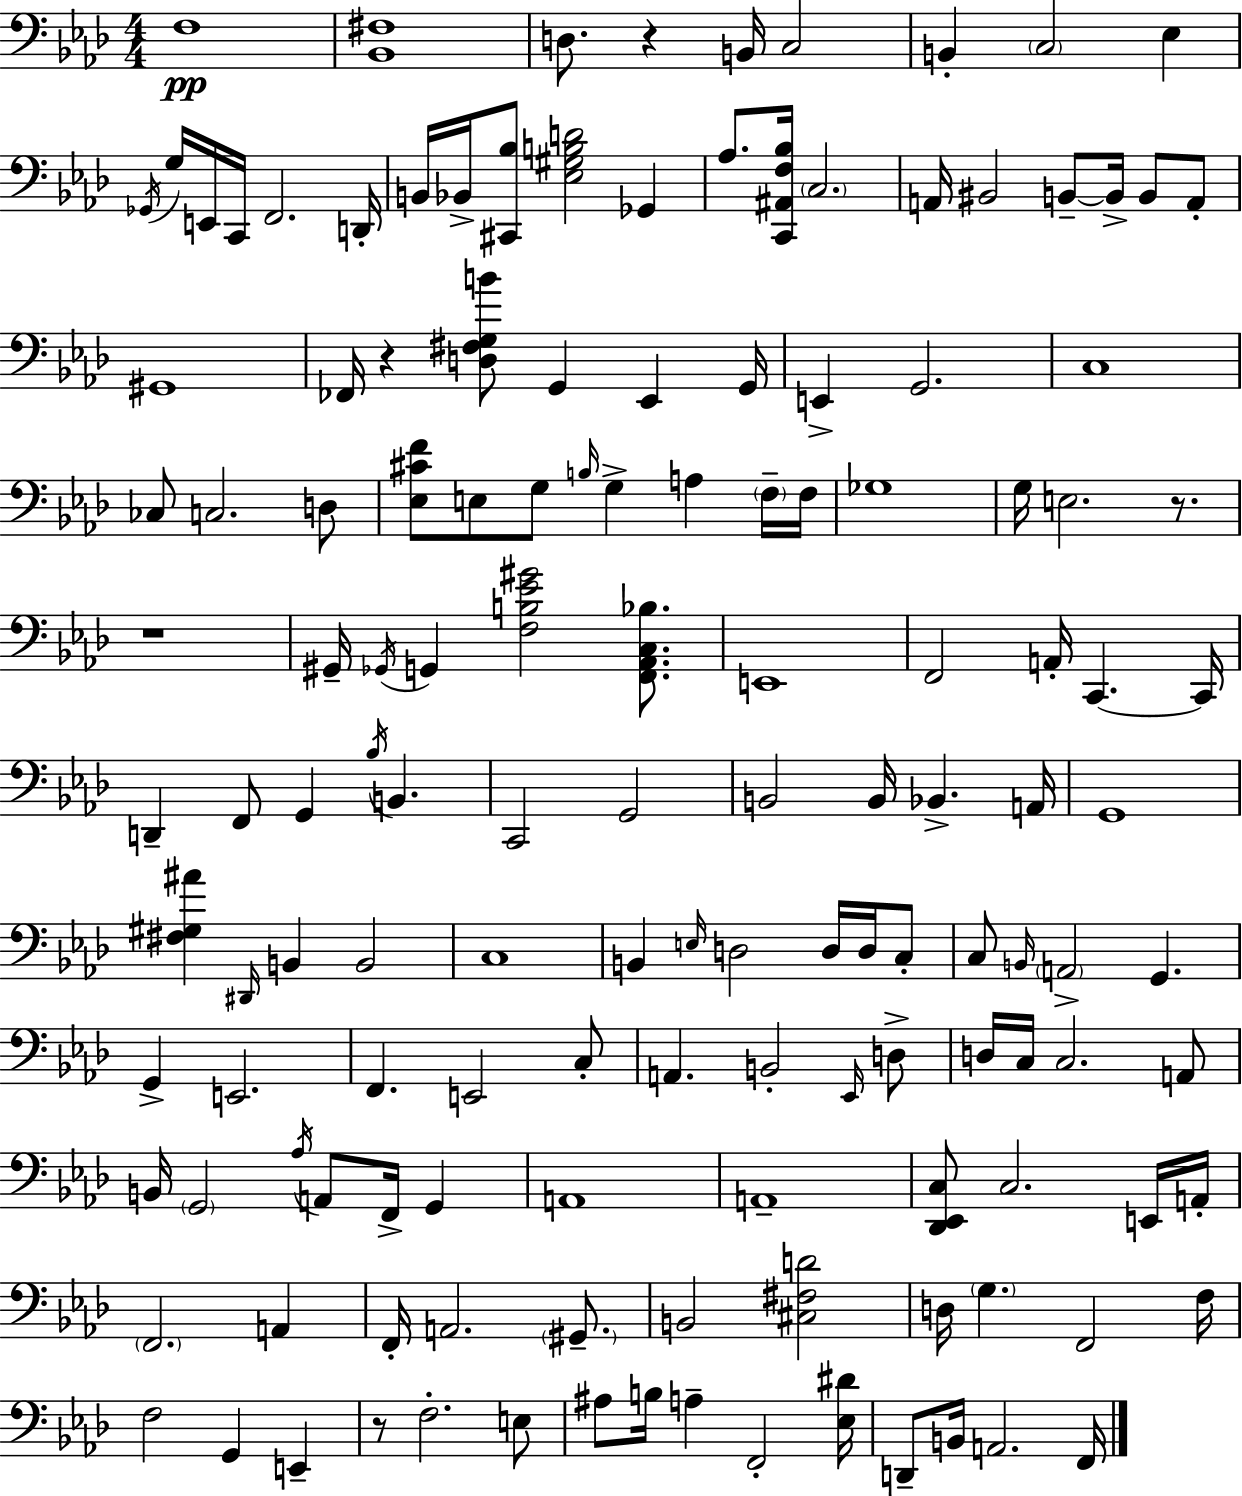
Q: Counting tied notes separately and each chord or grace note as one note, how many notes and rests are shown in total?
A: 143